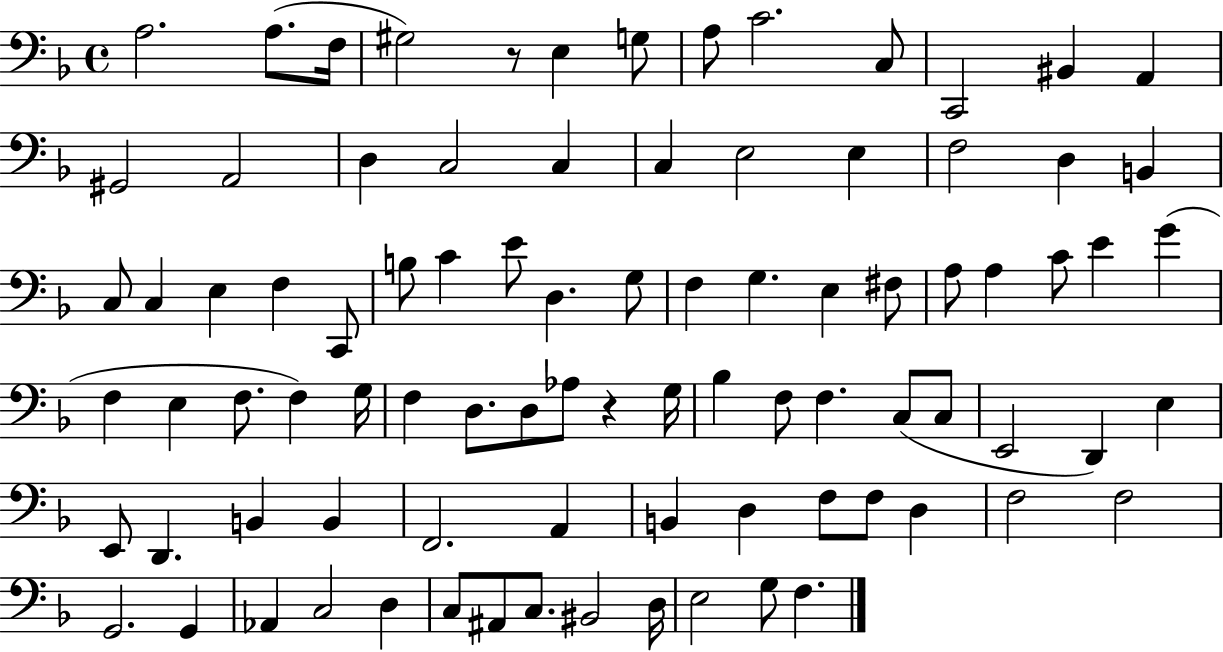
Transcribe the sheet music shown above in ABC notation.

X:1
T:
M:C
L:1/8
K:F clef=bass
A,6 (A,3/2 F,/2 | ^G,4) z E,2 =G, | A, C6 C, | C,,4 ^B,,2 A,,2 |
^G,,4 A,,4 | D,2 C,4 C,2 | C,2 E,4 E,2 | F,4 D,2 =B,,2 |
C, C,2 E,2 F,2 C,, | =B, C2 E D,3 G, | F,2 G,3 E,2 ^F, | A, A,2 C E2 (G2 |
F,2 E,2 F,3/2 F,2) G,/2 | F,2 D,3/2 D, _A, z2 G,/2 | B,2 F, F,3 (C, C, | E,,4 D,,2) E,2 |
E,, D,,3 =B,,2 =B,,2 | F,,6 A,,2 | =B,,2 D,2 F, F, D,2 | F,4 F,4 |
G,,6 G,,2 | _A,,2 C,4 D,2 | C, ^A,, C,3/2 ^B,,4 D,/2 | E,4 G, F,3 |]